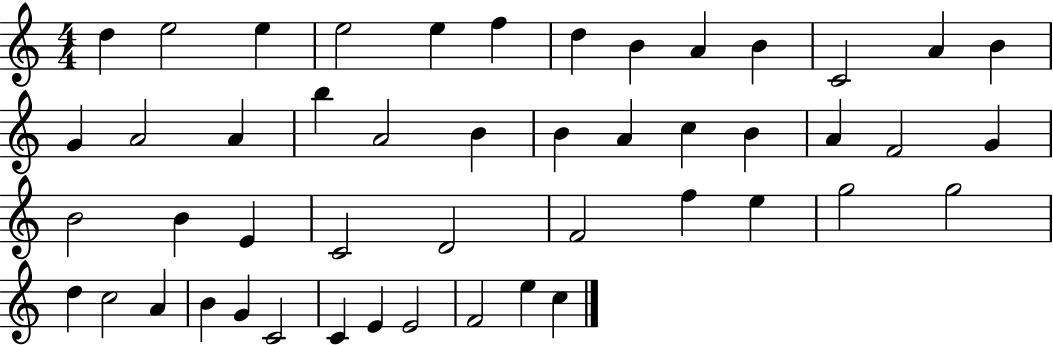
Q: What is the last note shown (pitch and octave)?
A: C5